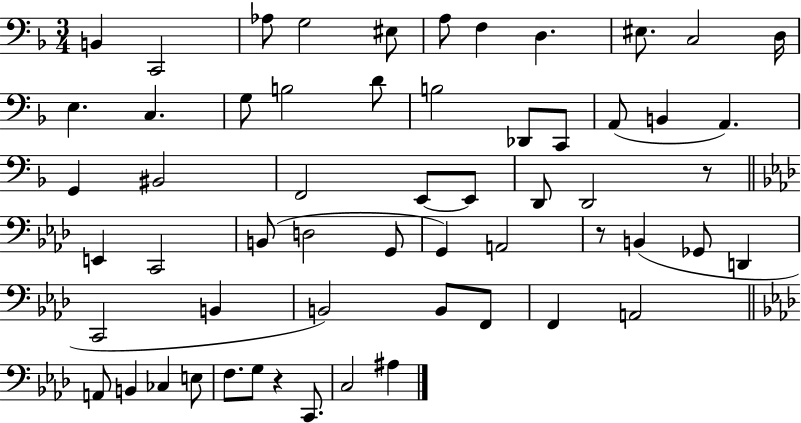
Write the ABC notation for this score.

X:1
T:
M:3/4
L:1/8
K:F clef=bass
=B,,2 C,,4 | _A, G,4 ^E, | A, F,2 D,3 | ^E,3/2 C,4 D,/2 |
E,3 C,3 | G, =B,4 D | =B,4 _D,, C,, | (A,, =B,,2 A,,3) |
G,,2 ^B,,4 | F,,4 E,,- E,, | D,, D,,4 z ||
K:Ab clef=bass
=E,,2 C,,4 | (=B,, =D,4 G,, | G,,2) =A,,4 | z (=B,,2 _G,, =D,,2 |
C,,4 =B,,2 | =B,,4) =B,, F,, | F,,2 =A,,4 ||
K:Fm clef=bass
=A,, =B,,2 _C,2 =E, | F,3/2 G, z2 C,,3/2 | C,4 ^A,2 |]